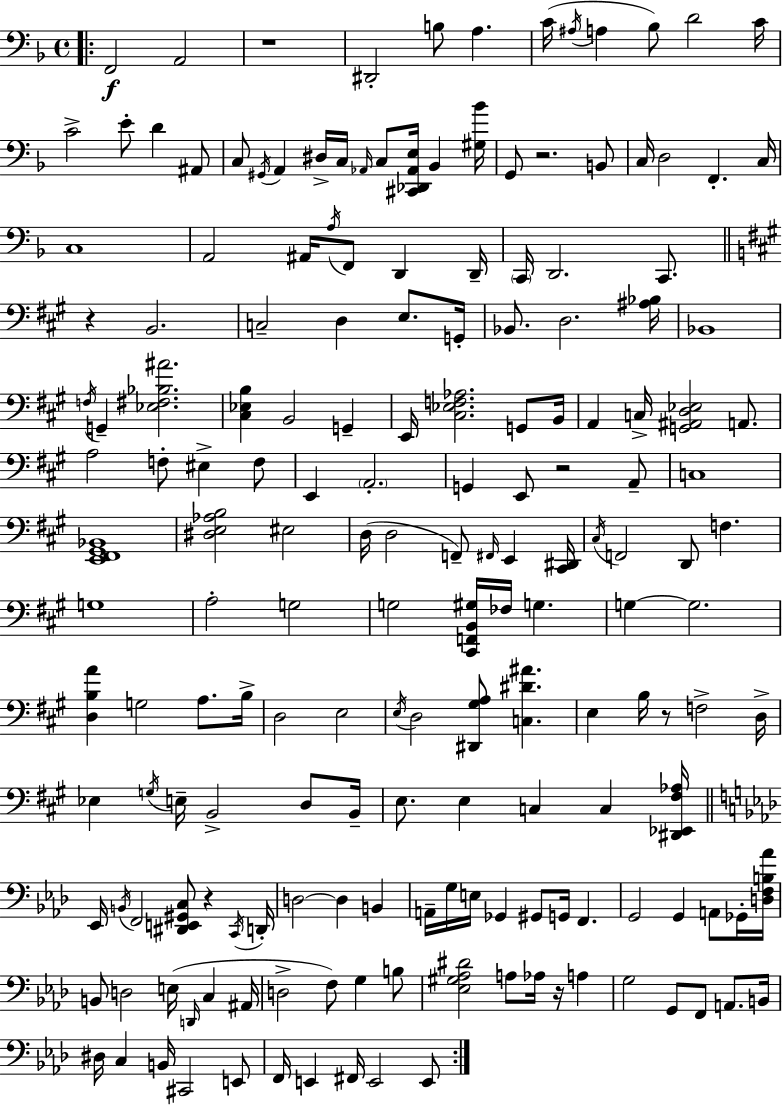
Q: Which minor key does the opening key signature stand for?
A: D minor